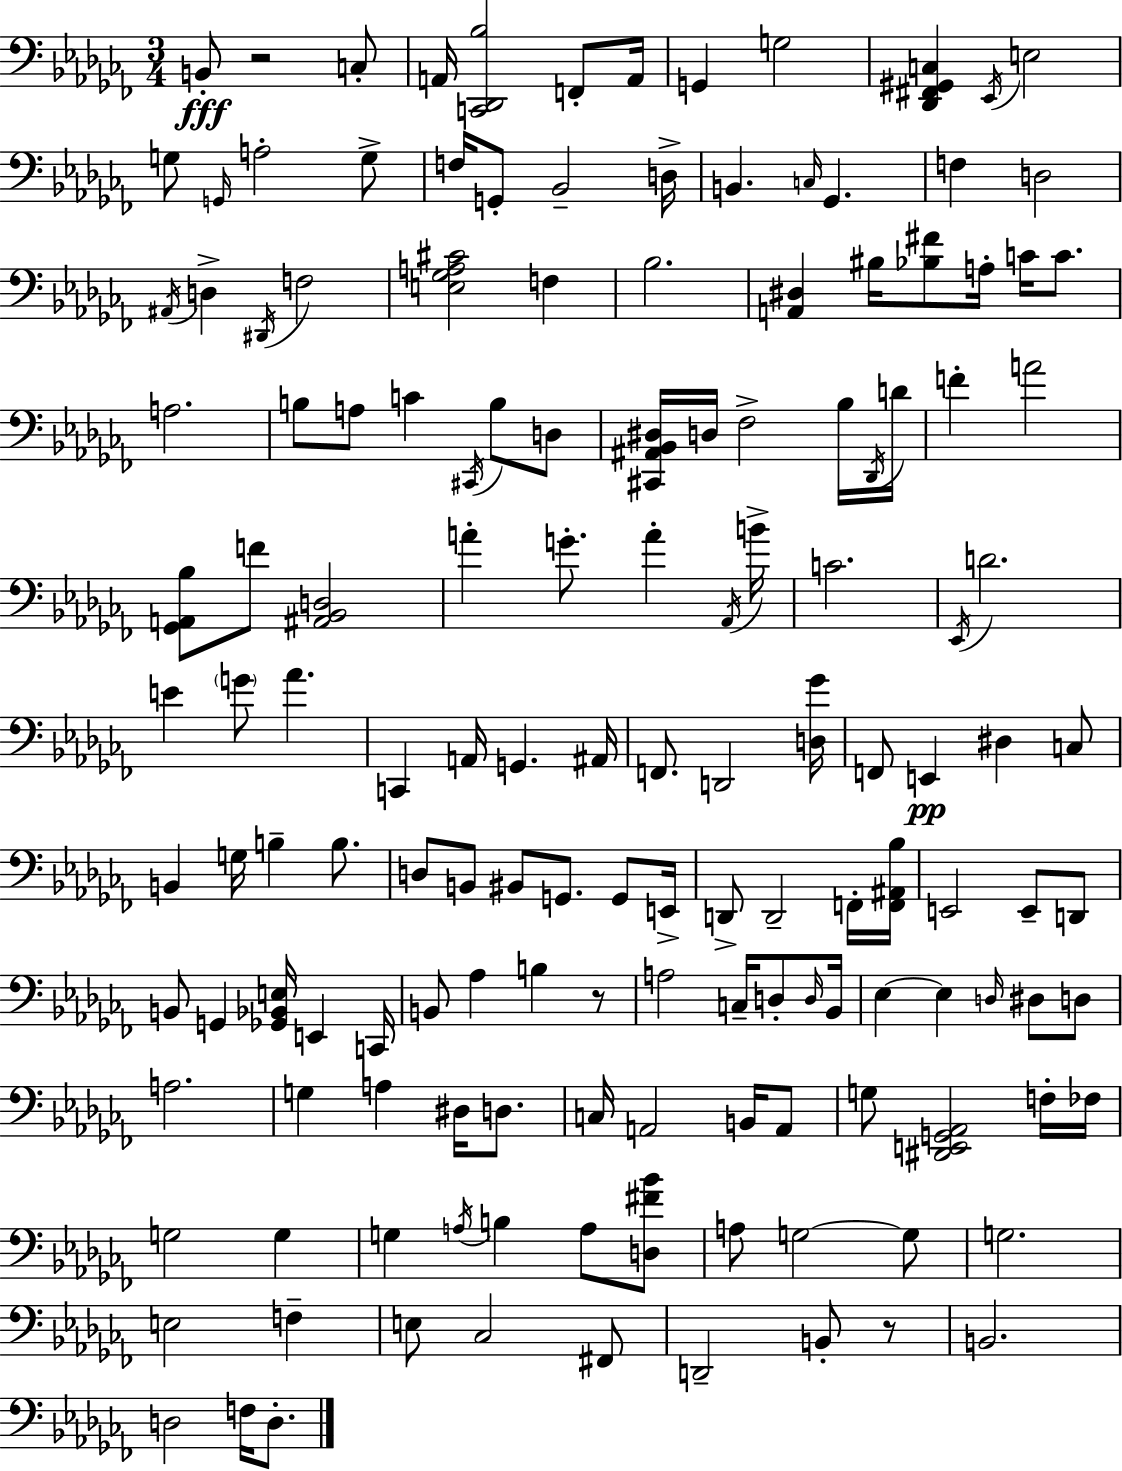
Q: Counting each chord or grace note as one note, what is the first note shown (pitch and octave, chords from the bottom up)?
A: B2